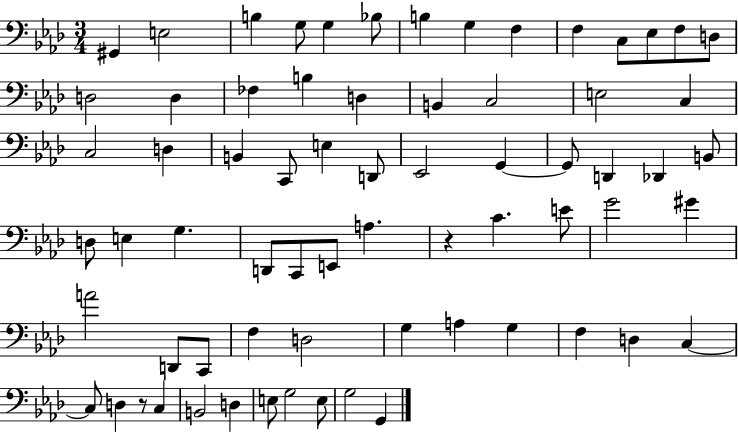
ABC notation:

X:1
T:
M:3/4
L:1/8
K:Ab clef=bass
^G,,2 =E,4 | =B,2 G, G,2 _B, | =B,2 G,2 F,2 | F,2 C, E, F, =D, |
=D,4 =D,2 | _F,2 =B,2 =D,2 | =B,,2 C,4 | =E,4 C,2 |
C,4 =D,2 | =B,,2 C,, =E,2 =D,, | E,,4 G,,2- | G,, =D,,2 _D,,2 =B,, |
=D, =E,2 G,3 | =D,, C,, =E,, =A,3 | z2 C3 =E | G4 ^G2 |
=A4 =D,, C,, | F,2 =D,4 | G,2 =A,2 G,2 | F,2 =D,2 C,2- |
C, =D,2 z C,2 | =B,,4 =D,2 | =E, G,4 =E, | G,4 G,,2 |]